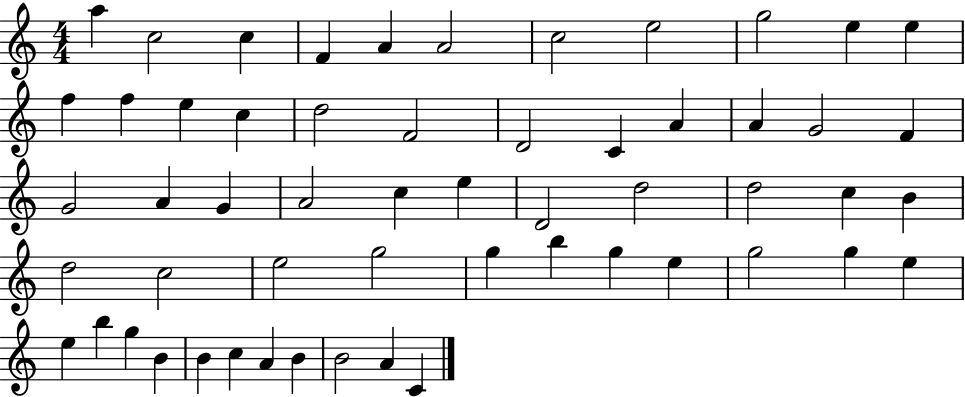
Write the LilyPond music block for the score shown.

{
  \clef treble
  \numericTimeSignature
  \time 4/4
  \key c \major
  a''4 c''2 c''4 | f'4 a'4 a'2 | c''2 e''2 | g''2 e''4 e''4 | \break f''4 f''4 e''4 c''4 | d''2 f'2 | d'2 c'4 a'4 | a'4 g'2 f'4 | \break g'2 a'4 g'4 | a'2 c''4 e''4 | d'2 d''2 | d''2 c''4 b'4 | \break d''2 c''2 | e''2 g''2 | g''4 b''4 g''4 e''4 | g''2 g''4 e''4 | \break e''4 b''4 g''4 b'4 | b'4 c''4 a'4 b'4 | b'2 a'4 c'4 | \bar "|."
}